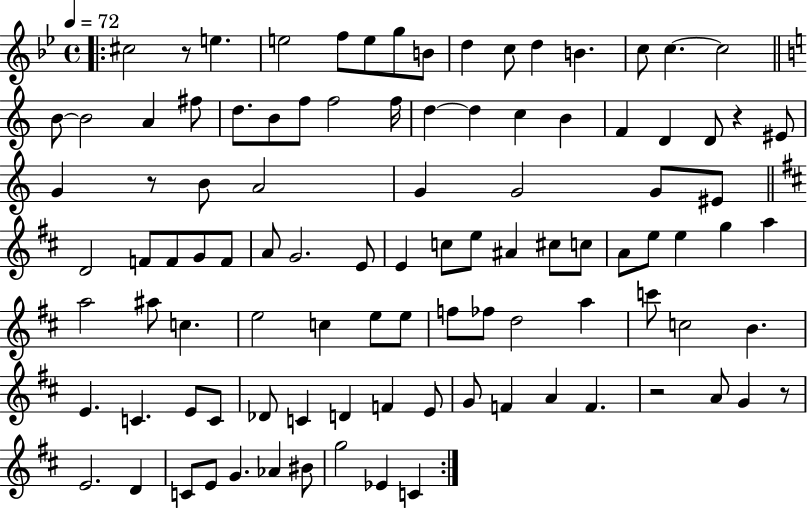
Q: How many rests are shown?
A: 5